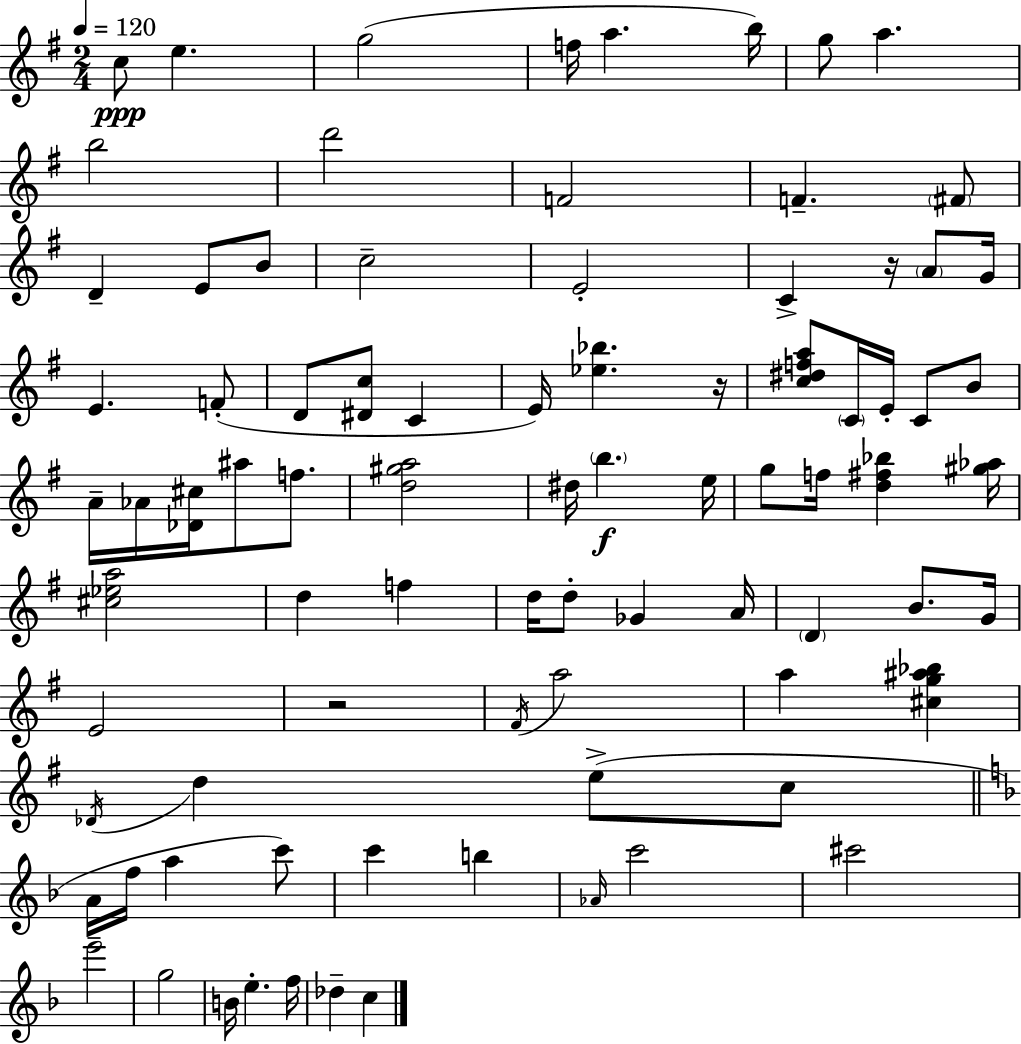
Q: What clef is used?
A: treble